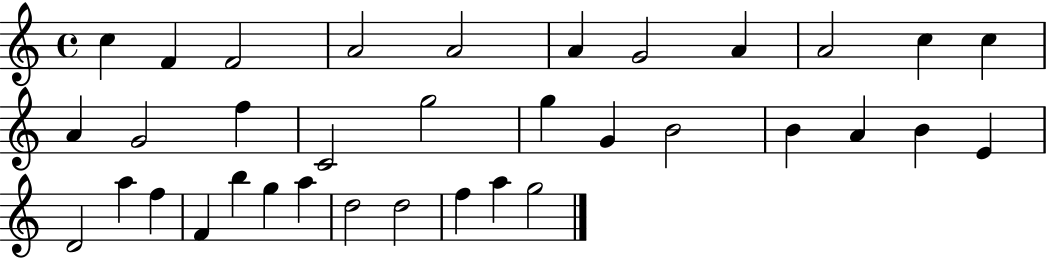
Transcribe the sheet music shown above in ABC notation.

X:1
T:
M:C
L:1/8
K:C
c2 F2 F4 | A4 A4 | A2 G4 A2 | A4 c2 c2 |
A2 G4 f2 | C4 g4 | g2 G2 B4 | B2 A2 B2 E2 |
D4 a2 f2 | F2 b2 g2 a2 | d4 d4 | f2 a2 g4 |]